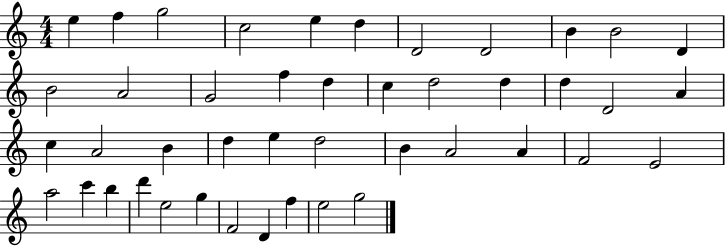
E5/q F5/q G5/h C5/h E5/q D5/q D4/h D4/h B4/q B4/h D4/q B4/h A4/h G4/h F5/q D5/q C5/q D5/h D5/q D5/q D4/h A4/q C5/q A4/h B4/q D5/q E5/q D5/h B4/q A4/h A4/q F4/h E4/h A5/h C6/q B5/q D6/q E5/h G5/q F4/h D4/q F5/q E5/h G5/h